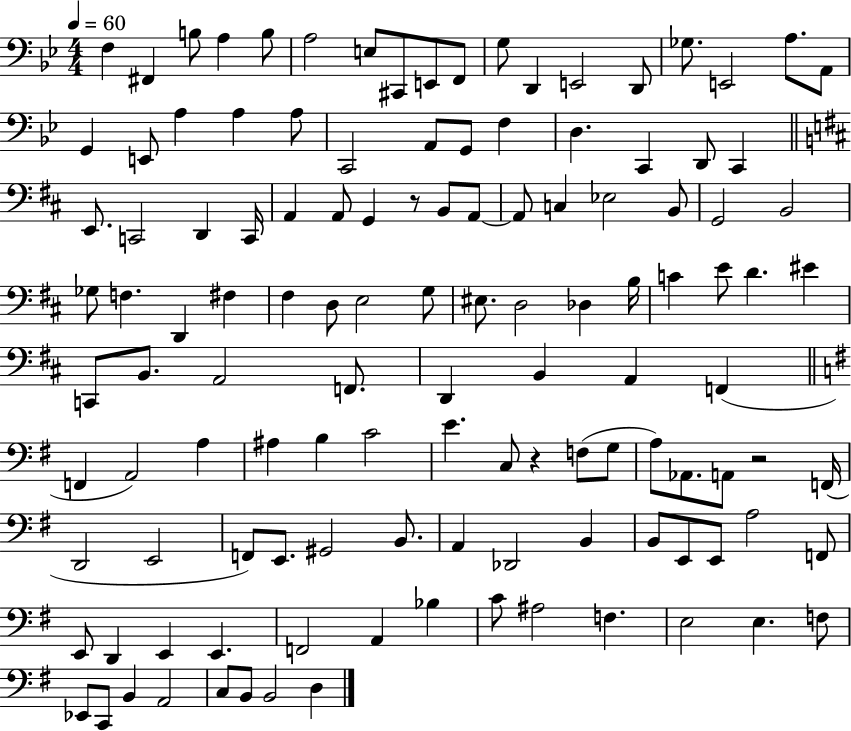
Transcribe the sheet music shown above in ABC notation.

X:1
T:
M:4/4
L:1/8
Q:1/4=60
K:Bb clef=bass
F,2 ^F,,2 =B, A,2 =B, | A,4 =E, ^C,, =E,, F,, | G, D,,2 =E,,4 D,, | _G,3/2 =E,,4 A,3/2 A,, |
G,,2 =E,, A,2 A,2 A, | C,,4 A,, G,, F,2 | D,3 C,,2 D,, C,,2 ||
K:D clef=bass
E,,3/2 =C,,4 D,,2 =C,,/2 | A,,2 A,, G,,2 z B,, A,,- | A,, =C,2 _E,4 B,, | G,,4 B,,4 |
_G, =F,3 D,,2 ^F,2 | F,2 D, E,4 G, | ^E,3/2 D,4 _D,2 B,/2 | =C2 E D3 ^E2 |
=C,, B,,3/2 A,,4 =F,,3/2 | D,,2 B,,2 A,,2 (=F,,2 ||
K:G clef=bass
=F,,2 A,,4) A,2 | ^A,2 B,2 C4 | E3 C, z2 (=F, G, | A,) _A,,3/2 =A,, z4 (=F,,/2 |
D,,4 E,,4 | =F,,) E,,3/2 ^G,,4 B,,3/2 | A,,2 _D,,4 B,,2 | B,, E,, E,, A,4 =F,, |
E,, D,,2 E,,2 E,,3 | =F,,4 A,,2 _B,2 | C ^A,4 =F,3 | E,4 E,3 =F, |
_E,, C,, B,,2 A,,4 | C, B,, B,,4 D,2 |]